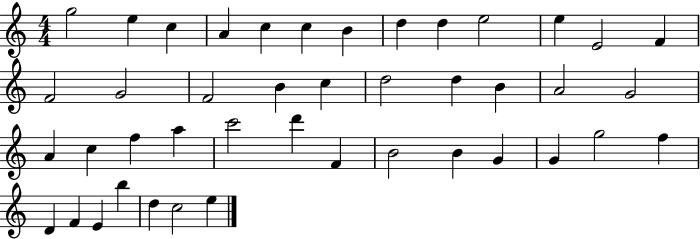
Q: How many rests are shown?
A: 0